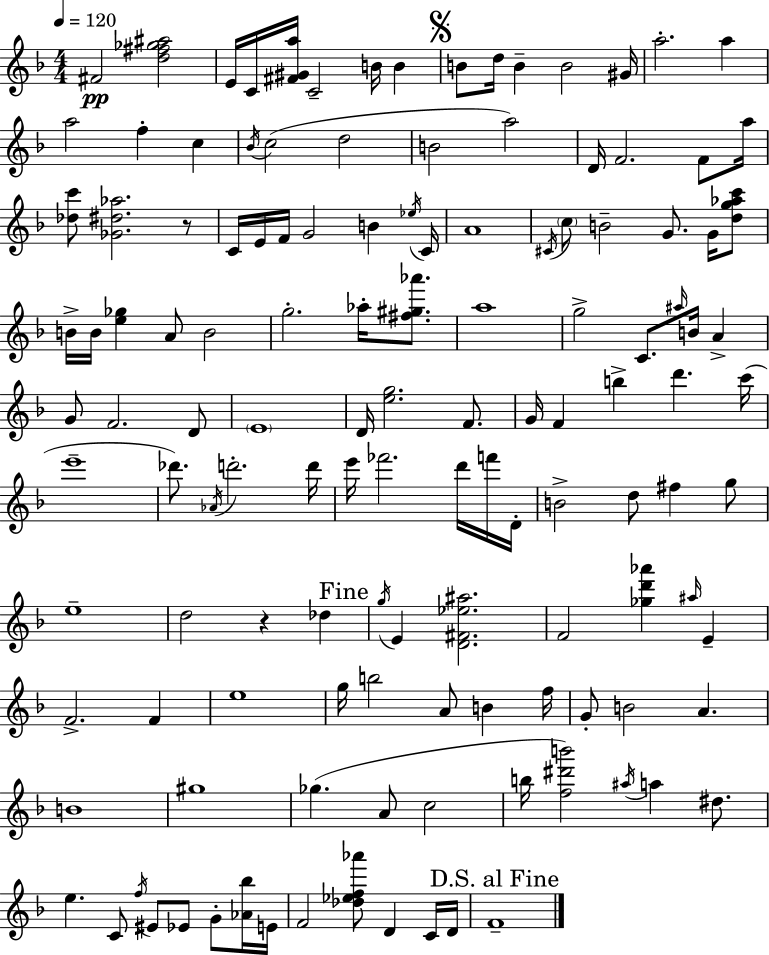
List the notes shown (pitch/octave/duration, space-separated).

F#4/h [D5,F#5,Gb5,A#5]/h E4/s C4/s [F#4,G#4,A5]/s C4/h B4/s B4/q B4/e D5/s B4/q B4/h G#4/s A5/h. A5/q A5/h F5/q C5/q {Bb4/s} C5/h D5/h B4/h A5/h D4/s F4/h. F4/e A5/s [Db5,C6]/e [Gb4,D#5,Ab5]/h. R/e C4/s E4/s F4/s G4/h B4/q {Eb5/s} C4/s A4/w {C#4/s} C5/e B4/h G4/e. G4/s [D5,G5,Ab5,C6]/e B4/s B4/s [E5,Gb5]/q A4/e B4/h G5/h. Ab5/s [F#5,G#5,Ab6]/e. A5/w G5/h C4/e. {A#5/s} B4/s A4/q G4/e F4/h. D4/e E4/w D4/s [E5,G5]/h. F4/e. G4/s F4/q B5/q D6/q. C6/s E6/w Db6/e. {Ab4/s} D6/h. D6/s E6/s Fb6/h. D6/s F6/s D4/s B4/h D5/e F#5/q G5/e E5/w D5/h R/q Db5/q {G5/s} E4/q [D4,F#4,Eb5,A#5]/h. F4/h [Gb5,D6,Ab6]/q {A#5/s} E4/q F4/h. F4/q E5/w G5/s B5/h A4/e B4/q F5/s G4/e B4/h A4/q. B4/w G#5/w Gb5/q. A4/e C5/h B5/s [F5,D#6,B6]/h {A#5/s} A5/q D#5/e. E5/q. C4/e {F5/s} E#4/e Eb4/e G4/e [Ab4,Bb5]/s E4/s F4/h [Db5,Eb5,F5,Ab6]/e D4/q C4/s D4/s F4/w